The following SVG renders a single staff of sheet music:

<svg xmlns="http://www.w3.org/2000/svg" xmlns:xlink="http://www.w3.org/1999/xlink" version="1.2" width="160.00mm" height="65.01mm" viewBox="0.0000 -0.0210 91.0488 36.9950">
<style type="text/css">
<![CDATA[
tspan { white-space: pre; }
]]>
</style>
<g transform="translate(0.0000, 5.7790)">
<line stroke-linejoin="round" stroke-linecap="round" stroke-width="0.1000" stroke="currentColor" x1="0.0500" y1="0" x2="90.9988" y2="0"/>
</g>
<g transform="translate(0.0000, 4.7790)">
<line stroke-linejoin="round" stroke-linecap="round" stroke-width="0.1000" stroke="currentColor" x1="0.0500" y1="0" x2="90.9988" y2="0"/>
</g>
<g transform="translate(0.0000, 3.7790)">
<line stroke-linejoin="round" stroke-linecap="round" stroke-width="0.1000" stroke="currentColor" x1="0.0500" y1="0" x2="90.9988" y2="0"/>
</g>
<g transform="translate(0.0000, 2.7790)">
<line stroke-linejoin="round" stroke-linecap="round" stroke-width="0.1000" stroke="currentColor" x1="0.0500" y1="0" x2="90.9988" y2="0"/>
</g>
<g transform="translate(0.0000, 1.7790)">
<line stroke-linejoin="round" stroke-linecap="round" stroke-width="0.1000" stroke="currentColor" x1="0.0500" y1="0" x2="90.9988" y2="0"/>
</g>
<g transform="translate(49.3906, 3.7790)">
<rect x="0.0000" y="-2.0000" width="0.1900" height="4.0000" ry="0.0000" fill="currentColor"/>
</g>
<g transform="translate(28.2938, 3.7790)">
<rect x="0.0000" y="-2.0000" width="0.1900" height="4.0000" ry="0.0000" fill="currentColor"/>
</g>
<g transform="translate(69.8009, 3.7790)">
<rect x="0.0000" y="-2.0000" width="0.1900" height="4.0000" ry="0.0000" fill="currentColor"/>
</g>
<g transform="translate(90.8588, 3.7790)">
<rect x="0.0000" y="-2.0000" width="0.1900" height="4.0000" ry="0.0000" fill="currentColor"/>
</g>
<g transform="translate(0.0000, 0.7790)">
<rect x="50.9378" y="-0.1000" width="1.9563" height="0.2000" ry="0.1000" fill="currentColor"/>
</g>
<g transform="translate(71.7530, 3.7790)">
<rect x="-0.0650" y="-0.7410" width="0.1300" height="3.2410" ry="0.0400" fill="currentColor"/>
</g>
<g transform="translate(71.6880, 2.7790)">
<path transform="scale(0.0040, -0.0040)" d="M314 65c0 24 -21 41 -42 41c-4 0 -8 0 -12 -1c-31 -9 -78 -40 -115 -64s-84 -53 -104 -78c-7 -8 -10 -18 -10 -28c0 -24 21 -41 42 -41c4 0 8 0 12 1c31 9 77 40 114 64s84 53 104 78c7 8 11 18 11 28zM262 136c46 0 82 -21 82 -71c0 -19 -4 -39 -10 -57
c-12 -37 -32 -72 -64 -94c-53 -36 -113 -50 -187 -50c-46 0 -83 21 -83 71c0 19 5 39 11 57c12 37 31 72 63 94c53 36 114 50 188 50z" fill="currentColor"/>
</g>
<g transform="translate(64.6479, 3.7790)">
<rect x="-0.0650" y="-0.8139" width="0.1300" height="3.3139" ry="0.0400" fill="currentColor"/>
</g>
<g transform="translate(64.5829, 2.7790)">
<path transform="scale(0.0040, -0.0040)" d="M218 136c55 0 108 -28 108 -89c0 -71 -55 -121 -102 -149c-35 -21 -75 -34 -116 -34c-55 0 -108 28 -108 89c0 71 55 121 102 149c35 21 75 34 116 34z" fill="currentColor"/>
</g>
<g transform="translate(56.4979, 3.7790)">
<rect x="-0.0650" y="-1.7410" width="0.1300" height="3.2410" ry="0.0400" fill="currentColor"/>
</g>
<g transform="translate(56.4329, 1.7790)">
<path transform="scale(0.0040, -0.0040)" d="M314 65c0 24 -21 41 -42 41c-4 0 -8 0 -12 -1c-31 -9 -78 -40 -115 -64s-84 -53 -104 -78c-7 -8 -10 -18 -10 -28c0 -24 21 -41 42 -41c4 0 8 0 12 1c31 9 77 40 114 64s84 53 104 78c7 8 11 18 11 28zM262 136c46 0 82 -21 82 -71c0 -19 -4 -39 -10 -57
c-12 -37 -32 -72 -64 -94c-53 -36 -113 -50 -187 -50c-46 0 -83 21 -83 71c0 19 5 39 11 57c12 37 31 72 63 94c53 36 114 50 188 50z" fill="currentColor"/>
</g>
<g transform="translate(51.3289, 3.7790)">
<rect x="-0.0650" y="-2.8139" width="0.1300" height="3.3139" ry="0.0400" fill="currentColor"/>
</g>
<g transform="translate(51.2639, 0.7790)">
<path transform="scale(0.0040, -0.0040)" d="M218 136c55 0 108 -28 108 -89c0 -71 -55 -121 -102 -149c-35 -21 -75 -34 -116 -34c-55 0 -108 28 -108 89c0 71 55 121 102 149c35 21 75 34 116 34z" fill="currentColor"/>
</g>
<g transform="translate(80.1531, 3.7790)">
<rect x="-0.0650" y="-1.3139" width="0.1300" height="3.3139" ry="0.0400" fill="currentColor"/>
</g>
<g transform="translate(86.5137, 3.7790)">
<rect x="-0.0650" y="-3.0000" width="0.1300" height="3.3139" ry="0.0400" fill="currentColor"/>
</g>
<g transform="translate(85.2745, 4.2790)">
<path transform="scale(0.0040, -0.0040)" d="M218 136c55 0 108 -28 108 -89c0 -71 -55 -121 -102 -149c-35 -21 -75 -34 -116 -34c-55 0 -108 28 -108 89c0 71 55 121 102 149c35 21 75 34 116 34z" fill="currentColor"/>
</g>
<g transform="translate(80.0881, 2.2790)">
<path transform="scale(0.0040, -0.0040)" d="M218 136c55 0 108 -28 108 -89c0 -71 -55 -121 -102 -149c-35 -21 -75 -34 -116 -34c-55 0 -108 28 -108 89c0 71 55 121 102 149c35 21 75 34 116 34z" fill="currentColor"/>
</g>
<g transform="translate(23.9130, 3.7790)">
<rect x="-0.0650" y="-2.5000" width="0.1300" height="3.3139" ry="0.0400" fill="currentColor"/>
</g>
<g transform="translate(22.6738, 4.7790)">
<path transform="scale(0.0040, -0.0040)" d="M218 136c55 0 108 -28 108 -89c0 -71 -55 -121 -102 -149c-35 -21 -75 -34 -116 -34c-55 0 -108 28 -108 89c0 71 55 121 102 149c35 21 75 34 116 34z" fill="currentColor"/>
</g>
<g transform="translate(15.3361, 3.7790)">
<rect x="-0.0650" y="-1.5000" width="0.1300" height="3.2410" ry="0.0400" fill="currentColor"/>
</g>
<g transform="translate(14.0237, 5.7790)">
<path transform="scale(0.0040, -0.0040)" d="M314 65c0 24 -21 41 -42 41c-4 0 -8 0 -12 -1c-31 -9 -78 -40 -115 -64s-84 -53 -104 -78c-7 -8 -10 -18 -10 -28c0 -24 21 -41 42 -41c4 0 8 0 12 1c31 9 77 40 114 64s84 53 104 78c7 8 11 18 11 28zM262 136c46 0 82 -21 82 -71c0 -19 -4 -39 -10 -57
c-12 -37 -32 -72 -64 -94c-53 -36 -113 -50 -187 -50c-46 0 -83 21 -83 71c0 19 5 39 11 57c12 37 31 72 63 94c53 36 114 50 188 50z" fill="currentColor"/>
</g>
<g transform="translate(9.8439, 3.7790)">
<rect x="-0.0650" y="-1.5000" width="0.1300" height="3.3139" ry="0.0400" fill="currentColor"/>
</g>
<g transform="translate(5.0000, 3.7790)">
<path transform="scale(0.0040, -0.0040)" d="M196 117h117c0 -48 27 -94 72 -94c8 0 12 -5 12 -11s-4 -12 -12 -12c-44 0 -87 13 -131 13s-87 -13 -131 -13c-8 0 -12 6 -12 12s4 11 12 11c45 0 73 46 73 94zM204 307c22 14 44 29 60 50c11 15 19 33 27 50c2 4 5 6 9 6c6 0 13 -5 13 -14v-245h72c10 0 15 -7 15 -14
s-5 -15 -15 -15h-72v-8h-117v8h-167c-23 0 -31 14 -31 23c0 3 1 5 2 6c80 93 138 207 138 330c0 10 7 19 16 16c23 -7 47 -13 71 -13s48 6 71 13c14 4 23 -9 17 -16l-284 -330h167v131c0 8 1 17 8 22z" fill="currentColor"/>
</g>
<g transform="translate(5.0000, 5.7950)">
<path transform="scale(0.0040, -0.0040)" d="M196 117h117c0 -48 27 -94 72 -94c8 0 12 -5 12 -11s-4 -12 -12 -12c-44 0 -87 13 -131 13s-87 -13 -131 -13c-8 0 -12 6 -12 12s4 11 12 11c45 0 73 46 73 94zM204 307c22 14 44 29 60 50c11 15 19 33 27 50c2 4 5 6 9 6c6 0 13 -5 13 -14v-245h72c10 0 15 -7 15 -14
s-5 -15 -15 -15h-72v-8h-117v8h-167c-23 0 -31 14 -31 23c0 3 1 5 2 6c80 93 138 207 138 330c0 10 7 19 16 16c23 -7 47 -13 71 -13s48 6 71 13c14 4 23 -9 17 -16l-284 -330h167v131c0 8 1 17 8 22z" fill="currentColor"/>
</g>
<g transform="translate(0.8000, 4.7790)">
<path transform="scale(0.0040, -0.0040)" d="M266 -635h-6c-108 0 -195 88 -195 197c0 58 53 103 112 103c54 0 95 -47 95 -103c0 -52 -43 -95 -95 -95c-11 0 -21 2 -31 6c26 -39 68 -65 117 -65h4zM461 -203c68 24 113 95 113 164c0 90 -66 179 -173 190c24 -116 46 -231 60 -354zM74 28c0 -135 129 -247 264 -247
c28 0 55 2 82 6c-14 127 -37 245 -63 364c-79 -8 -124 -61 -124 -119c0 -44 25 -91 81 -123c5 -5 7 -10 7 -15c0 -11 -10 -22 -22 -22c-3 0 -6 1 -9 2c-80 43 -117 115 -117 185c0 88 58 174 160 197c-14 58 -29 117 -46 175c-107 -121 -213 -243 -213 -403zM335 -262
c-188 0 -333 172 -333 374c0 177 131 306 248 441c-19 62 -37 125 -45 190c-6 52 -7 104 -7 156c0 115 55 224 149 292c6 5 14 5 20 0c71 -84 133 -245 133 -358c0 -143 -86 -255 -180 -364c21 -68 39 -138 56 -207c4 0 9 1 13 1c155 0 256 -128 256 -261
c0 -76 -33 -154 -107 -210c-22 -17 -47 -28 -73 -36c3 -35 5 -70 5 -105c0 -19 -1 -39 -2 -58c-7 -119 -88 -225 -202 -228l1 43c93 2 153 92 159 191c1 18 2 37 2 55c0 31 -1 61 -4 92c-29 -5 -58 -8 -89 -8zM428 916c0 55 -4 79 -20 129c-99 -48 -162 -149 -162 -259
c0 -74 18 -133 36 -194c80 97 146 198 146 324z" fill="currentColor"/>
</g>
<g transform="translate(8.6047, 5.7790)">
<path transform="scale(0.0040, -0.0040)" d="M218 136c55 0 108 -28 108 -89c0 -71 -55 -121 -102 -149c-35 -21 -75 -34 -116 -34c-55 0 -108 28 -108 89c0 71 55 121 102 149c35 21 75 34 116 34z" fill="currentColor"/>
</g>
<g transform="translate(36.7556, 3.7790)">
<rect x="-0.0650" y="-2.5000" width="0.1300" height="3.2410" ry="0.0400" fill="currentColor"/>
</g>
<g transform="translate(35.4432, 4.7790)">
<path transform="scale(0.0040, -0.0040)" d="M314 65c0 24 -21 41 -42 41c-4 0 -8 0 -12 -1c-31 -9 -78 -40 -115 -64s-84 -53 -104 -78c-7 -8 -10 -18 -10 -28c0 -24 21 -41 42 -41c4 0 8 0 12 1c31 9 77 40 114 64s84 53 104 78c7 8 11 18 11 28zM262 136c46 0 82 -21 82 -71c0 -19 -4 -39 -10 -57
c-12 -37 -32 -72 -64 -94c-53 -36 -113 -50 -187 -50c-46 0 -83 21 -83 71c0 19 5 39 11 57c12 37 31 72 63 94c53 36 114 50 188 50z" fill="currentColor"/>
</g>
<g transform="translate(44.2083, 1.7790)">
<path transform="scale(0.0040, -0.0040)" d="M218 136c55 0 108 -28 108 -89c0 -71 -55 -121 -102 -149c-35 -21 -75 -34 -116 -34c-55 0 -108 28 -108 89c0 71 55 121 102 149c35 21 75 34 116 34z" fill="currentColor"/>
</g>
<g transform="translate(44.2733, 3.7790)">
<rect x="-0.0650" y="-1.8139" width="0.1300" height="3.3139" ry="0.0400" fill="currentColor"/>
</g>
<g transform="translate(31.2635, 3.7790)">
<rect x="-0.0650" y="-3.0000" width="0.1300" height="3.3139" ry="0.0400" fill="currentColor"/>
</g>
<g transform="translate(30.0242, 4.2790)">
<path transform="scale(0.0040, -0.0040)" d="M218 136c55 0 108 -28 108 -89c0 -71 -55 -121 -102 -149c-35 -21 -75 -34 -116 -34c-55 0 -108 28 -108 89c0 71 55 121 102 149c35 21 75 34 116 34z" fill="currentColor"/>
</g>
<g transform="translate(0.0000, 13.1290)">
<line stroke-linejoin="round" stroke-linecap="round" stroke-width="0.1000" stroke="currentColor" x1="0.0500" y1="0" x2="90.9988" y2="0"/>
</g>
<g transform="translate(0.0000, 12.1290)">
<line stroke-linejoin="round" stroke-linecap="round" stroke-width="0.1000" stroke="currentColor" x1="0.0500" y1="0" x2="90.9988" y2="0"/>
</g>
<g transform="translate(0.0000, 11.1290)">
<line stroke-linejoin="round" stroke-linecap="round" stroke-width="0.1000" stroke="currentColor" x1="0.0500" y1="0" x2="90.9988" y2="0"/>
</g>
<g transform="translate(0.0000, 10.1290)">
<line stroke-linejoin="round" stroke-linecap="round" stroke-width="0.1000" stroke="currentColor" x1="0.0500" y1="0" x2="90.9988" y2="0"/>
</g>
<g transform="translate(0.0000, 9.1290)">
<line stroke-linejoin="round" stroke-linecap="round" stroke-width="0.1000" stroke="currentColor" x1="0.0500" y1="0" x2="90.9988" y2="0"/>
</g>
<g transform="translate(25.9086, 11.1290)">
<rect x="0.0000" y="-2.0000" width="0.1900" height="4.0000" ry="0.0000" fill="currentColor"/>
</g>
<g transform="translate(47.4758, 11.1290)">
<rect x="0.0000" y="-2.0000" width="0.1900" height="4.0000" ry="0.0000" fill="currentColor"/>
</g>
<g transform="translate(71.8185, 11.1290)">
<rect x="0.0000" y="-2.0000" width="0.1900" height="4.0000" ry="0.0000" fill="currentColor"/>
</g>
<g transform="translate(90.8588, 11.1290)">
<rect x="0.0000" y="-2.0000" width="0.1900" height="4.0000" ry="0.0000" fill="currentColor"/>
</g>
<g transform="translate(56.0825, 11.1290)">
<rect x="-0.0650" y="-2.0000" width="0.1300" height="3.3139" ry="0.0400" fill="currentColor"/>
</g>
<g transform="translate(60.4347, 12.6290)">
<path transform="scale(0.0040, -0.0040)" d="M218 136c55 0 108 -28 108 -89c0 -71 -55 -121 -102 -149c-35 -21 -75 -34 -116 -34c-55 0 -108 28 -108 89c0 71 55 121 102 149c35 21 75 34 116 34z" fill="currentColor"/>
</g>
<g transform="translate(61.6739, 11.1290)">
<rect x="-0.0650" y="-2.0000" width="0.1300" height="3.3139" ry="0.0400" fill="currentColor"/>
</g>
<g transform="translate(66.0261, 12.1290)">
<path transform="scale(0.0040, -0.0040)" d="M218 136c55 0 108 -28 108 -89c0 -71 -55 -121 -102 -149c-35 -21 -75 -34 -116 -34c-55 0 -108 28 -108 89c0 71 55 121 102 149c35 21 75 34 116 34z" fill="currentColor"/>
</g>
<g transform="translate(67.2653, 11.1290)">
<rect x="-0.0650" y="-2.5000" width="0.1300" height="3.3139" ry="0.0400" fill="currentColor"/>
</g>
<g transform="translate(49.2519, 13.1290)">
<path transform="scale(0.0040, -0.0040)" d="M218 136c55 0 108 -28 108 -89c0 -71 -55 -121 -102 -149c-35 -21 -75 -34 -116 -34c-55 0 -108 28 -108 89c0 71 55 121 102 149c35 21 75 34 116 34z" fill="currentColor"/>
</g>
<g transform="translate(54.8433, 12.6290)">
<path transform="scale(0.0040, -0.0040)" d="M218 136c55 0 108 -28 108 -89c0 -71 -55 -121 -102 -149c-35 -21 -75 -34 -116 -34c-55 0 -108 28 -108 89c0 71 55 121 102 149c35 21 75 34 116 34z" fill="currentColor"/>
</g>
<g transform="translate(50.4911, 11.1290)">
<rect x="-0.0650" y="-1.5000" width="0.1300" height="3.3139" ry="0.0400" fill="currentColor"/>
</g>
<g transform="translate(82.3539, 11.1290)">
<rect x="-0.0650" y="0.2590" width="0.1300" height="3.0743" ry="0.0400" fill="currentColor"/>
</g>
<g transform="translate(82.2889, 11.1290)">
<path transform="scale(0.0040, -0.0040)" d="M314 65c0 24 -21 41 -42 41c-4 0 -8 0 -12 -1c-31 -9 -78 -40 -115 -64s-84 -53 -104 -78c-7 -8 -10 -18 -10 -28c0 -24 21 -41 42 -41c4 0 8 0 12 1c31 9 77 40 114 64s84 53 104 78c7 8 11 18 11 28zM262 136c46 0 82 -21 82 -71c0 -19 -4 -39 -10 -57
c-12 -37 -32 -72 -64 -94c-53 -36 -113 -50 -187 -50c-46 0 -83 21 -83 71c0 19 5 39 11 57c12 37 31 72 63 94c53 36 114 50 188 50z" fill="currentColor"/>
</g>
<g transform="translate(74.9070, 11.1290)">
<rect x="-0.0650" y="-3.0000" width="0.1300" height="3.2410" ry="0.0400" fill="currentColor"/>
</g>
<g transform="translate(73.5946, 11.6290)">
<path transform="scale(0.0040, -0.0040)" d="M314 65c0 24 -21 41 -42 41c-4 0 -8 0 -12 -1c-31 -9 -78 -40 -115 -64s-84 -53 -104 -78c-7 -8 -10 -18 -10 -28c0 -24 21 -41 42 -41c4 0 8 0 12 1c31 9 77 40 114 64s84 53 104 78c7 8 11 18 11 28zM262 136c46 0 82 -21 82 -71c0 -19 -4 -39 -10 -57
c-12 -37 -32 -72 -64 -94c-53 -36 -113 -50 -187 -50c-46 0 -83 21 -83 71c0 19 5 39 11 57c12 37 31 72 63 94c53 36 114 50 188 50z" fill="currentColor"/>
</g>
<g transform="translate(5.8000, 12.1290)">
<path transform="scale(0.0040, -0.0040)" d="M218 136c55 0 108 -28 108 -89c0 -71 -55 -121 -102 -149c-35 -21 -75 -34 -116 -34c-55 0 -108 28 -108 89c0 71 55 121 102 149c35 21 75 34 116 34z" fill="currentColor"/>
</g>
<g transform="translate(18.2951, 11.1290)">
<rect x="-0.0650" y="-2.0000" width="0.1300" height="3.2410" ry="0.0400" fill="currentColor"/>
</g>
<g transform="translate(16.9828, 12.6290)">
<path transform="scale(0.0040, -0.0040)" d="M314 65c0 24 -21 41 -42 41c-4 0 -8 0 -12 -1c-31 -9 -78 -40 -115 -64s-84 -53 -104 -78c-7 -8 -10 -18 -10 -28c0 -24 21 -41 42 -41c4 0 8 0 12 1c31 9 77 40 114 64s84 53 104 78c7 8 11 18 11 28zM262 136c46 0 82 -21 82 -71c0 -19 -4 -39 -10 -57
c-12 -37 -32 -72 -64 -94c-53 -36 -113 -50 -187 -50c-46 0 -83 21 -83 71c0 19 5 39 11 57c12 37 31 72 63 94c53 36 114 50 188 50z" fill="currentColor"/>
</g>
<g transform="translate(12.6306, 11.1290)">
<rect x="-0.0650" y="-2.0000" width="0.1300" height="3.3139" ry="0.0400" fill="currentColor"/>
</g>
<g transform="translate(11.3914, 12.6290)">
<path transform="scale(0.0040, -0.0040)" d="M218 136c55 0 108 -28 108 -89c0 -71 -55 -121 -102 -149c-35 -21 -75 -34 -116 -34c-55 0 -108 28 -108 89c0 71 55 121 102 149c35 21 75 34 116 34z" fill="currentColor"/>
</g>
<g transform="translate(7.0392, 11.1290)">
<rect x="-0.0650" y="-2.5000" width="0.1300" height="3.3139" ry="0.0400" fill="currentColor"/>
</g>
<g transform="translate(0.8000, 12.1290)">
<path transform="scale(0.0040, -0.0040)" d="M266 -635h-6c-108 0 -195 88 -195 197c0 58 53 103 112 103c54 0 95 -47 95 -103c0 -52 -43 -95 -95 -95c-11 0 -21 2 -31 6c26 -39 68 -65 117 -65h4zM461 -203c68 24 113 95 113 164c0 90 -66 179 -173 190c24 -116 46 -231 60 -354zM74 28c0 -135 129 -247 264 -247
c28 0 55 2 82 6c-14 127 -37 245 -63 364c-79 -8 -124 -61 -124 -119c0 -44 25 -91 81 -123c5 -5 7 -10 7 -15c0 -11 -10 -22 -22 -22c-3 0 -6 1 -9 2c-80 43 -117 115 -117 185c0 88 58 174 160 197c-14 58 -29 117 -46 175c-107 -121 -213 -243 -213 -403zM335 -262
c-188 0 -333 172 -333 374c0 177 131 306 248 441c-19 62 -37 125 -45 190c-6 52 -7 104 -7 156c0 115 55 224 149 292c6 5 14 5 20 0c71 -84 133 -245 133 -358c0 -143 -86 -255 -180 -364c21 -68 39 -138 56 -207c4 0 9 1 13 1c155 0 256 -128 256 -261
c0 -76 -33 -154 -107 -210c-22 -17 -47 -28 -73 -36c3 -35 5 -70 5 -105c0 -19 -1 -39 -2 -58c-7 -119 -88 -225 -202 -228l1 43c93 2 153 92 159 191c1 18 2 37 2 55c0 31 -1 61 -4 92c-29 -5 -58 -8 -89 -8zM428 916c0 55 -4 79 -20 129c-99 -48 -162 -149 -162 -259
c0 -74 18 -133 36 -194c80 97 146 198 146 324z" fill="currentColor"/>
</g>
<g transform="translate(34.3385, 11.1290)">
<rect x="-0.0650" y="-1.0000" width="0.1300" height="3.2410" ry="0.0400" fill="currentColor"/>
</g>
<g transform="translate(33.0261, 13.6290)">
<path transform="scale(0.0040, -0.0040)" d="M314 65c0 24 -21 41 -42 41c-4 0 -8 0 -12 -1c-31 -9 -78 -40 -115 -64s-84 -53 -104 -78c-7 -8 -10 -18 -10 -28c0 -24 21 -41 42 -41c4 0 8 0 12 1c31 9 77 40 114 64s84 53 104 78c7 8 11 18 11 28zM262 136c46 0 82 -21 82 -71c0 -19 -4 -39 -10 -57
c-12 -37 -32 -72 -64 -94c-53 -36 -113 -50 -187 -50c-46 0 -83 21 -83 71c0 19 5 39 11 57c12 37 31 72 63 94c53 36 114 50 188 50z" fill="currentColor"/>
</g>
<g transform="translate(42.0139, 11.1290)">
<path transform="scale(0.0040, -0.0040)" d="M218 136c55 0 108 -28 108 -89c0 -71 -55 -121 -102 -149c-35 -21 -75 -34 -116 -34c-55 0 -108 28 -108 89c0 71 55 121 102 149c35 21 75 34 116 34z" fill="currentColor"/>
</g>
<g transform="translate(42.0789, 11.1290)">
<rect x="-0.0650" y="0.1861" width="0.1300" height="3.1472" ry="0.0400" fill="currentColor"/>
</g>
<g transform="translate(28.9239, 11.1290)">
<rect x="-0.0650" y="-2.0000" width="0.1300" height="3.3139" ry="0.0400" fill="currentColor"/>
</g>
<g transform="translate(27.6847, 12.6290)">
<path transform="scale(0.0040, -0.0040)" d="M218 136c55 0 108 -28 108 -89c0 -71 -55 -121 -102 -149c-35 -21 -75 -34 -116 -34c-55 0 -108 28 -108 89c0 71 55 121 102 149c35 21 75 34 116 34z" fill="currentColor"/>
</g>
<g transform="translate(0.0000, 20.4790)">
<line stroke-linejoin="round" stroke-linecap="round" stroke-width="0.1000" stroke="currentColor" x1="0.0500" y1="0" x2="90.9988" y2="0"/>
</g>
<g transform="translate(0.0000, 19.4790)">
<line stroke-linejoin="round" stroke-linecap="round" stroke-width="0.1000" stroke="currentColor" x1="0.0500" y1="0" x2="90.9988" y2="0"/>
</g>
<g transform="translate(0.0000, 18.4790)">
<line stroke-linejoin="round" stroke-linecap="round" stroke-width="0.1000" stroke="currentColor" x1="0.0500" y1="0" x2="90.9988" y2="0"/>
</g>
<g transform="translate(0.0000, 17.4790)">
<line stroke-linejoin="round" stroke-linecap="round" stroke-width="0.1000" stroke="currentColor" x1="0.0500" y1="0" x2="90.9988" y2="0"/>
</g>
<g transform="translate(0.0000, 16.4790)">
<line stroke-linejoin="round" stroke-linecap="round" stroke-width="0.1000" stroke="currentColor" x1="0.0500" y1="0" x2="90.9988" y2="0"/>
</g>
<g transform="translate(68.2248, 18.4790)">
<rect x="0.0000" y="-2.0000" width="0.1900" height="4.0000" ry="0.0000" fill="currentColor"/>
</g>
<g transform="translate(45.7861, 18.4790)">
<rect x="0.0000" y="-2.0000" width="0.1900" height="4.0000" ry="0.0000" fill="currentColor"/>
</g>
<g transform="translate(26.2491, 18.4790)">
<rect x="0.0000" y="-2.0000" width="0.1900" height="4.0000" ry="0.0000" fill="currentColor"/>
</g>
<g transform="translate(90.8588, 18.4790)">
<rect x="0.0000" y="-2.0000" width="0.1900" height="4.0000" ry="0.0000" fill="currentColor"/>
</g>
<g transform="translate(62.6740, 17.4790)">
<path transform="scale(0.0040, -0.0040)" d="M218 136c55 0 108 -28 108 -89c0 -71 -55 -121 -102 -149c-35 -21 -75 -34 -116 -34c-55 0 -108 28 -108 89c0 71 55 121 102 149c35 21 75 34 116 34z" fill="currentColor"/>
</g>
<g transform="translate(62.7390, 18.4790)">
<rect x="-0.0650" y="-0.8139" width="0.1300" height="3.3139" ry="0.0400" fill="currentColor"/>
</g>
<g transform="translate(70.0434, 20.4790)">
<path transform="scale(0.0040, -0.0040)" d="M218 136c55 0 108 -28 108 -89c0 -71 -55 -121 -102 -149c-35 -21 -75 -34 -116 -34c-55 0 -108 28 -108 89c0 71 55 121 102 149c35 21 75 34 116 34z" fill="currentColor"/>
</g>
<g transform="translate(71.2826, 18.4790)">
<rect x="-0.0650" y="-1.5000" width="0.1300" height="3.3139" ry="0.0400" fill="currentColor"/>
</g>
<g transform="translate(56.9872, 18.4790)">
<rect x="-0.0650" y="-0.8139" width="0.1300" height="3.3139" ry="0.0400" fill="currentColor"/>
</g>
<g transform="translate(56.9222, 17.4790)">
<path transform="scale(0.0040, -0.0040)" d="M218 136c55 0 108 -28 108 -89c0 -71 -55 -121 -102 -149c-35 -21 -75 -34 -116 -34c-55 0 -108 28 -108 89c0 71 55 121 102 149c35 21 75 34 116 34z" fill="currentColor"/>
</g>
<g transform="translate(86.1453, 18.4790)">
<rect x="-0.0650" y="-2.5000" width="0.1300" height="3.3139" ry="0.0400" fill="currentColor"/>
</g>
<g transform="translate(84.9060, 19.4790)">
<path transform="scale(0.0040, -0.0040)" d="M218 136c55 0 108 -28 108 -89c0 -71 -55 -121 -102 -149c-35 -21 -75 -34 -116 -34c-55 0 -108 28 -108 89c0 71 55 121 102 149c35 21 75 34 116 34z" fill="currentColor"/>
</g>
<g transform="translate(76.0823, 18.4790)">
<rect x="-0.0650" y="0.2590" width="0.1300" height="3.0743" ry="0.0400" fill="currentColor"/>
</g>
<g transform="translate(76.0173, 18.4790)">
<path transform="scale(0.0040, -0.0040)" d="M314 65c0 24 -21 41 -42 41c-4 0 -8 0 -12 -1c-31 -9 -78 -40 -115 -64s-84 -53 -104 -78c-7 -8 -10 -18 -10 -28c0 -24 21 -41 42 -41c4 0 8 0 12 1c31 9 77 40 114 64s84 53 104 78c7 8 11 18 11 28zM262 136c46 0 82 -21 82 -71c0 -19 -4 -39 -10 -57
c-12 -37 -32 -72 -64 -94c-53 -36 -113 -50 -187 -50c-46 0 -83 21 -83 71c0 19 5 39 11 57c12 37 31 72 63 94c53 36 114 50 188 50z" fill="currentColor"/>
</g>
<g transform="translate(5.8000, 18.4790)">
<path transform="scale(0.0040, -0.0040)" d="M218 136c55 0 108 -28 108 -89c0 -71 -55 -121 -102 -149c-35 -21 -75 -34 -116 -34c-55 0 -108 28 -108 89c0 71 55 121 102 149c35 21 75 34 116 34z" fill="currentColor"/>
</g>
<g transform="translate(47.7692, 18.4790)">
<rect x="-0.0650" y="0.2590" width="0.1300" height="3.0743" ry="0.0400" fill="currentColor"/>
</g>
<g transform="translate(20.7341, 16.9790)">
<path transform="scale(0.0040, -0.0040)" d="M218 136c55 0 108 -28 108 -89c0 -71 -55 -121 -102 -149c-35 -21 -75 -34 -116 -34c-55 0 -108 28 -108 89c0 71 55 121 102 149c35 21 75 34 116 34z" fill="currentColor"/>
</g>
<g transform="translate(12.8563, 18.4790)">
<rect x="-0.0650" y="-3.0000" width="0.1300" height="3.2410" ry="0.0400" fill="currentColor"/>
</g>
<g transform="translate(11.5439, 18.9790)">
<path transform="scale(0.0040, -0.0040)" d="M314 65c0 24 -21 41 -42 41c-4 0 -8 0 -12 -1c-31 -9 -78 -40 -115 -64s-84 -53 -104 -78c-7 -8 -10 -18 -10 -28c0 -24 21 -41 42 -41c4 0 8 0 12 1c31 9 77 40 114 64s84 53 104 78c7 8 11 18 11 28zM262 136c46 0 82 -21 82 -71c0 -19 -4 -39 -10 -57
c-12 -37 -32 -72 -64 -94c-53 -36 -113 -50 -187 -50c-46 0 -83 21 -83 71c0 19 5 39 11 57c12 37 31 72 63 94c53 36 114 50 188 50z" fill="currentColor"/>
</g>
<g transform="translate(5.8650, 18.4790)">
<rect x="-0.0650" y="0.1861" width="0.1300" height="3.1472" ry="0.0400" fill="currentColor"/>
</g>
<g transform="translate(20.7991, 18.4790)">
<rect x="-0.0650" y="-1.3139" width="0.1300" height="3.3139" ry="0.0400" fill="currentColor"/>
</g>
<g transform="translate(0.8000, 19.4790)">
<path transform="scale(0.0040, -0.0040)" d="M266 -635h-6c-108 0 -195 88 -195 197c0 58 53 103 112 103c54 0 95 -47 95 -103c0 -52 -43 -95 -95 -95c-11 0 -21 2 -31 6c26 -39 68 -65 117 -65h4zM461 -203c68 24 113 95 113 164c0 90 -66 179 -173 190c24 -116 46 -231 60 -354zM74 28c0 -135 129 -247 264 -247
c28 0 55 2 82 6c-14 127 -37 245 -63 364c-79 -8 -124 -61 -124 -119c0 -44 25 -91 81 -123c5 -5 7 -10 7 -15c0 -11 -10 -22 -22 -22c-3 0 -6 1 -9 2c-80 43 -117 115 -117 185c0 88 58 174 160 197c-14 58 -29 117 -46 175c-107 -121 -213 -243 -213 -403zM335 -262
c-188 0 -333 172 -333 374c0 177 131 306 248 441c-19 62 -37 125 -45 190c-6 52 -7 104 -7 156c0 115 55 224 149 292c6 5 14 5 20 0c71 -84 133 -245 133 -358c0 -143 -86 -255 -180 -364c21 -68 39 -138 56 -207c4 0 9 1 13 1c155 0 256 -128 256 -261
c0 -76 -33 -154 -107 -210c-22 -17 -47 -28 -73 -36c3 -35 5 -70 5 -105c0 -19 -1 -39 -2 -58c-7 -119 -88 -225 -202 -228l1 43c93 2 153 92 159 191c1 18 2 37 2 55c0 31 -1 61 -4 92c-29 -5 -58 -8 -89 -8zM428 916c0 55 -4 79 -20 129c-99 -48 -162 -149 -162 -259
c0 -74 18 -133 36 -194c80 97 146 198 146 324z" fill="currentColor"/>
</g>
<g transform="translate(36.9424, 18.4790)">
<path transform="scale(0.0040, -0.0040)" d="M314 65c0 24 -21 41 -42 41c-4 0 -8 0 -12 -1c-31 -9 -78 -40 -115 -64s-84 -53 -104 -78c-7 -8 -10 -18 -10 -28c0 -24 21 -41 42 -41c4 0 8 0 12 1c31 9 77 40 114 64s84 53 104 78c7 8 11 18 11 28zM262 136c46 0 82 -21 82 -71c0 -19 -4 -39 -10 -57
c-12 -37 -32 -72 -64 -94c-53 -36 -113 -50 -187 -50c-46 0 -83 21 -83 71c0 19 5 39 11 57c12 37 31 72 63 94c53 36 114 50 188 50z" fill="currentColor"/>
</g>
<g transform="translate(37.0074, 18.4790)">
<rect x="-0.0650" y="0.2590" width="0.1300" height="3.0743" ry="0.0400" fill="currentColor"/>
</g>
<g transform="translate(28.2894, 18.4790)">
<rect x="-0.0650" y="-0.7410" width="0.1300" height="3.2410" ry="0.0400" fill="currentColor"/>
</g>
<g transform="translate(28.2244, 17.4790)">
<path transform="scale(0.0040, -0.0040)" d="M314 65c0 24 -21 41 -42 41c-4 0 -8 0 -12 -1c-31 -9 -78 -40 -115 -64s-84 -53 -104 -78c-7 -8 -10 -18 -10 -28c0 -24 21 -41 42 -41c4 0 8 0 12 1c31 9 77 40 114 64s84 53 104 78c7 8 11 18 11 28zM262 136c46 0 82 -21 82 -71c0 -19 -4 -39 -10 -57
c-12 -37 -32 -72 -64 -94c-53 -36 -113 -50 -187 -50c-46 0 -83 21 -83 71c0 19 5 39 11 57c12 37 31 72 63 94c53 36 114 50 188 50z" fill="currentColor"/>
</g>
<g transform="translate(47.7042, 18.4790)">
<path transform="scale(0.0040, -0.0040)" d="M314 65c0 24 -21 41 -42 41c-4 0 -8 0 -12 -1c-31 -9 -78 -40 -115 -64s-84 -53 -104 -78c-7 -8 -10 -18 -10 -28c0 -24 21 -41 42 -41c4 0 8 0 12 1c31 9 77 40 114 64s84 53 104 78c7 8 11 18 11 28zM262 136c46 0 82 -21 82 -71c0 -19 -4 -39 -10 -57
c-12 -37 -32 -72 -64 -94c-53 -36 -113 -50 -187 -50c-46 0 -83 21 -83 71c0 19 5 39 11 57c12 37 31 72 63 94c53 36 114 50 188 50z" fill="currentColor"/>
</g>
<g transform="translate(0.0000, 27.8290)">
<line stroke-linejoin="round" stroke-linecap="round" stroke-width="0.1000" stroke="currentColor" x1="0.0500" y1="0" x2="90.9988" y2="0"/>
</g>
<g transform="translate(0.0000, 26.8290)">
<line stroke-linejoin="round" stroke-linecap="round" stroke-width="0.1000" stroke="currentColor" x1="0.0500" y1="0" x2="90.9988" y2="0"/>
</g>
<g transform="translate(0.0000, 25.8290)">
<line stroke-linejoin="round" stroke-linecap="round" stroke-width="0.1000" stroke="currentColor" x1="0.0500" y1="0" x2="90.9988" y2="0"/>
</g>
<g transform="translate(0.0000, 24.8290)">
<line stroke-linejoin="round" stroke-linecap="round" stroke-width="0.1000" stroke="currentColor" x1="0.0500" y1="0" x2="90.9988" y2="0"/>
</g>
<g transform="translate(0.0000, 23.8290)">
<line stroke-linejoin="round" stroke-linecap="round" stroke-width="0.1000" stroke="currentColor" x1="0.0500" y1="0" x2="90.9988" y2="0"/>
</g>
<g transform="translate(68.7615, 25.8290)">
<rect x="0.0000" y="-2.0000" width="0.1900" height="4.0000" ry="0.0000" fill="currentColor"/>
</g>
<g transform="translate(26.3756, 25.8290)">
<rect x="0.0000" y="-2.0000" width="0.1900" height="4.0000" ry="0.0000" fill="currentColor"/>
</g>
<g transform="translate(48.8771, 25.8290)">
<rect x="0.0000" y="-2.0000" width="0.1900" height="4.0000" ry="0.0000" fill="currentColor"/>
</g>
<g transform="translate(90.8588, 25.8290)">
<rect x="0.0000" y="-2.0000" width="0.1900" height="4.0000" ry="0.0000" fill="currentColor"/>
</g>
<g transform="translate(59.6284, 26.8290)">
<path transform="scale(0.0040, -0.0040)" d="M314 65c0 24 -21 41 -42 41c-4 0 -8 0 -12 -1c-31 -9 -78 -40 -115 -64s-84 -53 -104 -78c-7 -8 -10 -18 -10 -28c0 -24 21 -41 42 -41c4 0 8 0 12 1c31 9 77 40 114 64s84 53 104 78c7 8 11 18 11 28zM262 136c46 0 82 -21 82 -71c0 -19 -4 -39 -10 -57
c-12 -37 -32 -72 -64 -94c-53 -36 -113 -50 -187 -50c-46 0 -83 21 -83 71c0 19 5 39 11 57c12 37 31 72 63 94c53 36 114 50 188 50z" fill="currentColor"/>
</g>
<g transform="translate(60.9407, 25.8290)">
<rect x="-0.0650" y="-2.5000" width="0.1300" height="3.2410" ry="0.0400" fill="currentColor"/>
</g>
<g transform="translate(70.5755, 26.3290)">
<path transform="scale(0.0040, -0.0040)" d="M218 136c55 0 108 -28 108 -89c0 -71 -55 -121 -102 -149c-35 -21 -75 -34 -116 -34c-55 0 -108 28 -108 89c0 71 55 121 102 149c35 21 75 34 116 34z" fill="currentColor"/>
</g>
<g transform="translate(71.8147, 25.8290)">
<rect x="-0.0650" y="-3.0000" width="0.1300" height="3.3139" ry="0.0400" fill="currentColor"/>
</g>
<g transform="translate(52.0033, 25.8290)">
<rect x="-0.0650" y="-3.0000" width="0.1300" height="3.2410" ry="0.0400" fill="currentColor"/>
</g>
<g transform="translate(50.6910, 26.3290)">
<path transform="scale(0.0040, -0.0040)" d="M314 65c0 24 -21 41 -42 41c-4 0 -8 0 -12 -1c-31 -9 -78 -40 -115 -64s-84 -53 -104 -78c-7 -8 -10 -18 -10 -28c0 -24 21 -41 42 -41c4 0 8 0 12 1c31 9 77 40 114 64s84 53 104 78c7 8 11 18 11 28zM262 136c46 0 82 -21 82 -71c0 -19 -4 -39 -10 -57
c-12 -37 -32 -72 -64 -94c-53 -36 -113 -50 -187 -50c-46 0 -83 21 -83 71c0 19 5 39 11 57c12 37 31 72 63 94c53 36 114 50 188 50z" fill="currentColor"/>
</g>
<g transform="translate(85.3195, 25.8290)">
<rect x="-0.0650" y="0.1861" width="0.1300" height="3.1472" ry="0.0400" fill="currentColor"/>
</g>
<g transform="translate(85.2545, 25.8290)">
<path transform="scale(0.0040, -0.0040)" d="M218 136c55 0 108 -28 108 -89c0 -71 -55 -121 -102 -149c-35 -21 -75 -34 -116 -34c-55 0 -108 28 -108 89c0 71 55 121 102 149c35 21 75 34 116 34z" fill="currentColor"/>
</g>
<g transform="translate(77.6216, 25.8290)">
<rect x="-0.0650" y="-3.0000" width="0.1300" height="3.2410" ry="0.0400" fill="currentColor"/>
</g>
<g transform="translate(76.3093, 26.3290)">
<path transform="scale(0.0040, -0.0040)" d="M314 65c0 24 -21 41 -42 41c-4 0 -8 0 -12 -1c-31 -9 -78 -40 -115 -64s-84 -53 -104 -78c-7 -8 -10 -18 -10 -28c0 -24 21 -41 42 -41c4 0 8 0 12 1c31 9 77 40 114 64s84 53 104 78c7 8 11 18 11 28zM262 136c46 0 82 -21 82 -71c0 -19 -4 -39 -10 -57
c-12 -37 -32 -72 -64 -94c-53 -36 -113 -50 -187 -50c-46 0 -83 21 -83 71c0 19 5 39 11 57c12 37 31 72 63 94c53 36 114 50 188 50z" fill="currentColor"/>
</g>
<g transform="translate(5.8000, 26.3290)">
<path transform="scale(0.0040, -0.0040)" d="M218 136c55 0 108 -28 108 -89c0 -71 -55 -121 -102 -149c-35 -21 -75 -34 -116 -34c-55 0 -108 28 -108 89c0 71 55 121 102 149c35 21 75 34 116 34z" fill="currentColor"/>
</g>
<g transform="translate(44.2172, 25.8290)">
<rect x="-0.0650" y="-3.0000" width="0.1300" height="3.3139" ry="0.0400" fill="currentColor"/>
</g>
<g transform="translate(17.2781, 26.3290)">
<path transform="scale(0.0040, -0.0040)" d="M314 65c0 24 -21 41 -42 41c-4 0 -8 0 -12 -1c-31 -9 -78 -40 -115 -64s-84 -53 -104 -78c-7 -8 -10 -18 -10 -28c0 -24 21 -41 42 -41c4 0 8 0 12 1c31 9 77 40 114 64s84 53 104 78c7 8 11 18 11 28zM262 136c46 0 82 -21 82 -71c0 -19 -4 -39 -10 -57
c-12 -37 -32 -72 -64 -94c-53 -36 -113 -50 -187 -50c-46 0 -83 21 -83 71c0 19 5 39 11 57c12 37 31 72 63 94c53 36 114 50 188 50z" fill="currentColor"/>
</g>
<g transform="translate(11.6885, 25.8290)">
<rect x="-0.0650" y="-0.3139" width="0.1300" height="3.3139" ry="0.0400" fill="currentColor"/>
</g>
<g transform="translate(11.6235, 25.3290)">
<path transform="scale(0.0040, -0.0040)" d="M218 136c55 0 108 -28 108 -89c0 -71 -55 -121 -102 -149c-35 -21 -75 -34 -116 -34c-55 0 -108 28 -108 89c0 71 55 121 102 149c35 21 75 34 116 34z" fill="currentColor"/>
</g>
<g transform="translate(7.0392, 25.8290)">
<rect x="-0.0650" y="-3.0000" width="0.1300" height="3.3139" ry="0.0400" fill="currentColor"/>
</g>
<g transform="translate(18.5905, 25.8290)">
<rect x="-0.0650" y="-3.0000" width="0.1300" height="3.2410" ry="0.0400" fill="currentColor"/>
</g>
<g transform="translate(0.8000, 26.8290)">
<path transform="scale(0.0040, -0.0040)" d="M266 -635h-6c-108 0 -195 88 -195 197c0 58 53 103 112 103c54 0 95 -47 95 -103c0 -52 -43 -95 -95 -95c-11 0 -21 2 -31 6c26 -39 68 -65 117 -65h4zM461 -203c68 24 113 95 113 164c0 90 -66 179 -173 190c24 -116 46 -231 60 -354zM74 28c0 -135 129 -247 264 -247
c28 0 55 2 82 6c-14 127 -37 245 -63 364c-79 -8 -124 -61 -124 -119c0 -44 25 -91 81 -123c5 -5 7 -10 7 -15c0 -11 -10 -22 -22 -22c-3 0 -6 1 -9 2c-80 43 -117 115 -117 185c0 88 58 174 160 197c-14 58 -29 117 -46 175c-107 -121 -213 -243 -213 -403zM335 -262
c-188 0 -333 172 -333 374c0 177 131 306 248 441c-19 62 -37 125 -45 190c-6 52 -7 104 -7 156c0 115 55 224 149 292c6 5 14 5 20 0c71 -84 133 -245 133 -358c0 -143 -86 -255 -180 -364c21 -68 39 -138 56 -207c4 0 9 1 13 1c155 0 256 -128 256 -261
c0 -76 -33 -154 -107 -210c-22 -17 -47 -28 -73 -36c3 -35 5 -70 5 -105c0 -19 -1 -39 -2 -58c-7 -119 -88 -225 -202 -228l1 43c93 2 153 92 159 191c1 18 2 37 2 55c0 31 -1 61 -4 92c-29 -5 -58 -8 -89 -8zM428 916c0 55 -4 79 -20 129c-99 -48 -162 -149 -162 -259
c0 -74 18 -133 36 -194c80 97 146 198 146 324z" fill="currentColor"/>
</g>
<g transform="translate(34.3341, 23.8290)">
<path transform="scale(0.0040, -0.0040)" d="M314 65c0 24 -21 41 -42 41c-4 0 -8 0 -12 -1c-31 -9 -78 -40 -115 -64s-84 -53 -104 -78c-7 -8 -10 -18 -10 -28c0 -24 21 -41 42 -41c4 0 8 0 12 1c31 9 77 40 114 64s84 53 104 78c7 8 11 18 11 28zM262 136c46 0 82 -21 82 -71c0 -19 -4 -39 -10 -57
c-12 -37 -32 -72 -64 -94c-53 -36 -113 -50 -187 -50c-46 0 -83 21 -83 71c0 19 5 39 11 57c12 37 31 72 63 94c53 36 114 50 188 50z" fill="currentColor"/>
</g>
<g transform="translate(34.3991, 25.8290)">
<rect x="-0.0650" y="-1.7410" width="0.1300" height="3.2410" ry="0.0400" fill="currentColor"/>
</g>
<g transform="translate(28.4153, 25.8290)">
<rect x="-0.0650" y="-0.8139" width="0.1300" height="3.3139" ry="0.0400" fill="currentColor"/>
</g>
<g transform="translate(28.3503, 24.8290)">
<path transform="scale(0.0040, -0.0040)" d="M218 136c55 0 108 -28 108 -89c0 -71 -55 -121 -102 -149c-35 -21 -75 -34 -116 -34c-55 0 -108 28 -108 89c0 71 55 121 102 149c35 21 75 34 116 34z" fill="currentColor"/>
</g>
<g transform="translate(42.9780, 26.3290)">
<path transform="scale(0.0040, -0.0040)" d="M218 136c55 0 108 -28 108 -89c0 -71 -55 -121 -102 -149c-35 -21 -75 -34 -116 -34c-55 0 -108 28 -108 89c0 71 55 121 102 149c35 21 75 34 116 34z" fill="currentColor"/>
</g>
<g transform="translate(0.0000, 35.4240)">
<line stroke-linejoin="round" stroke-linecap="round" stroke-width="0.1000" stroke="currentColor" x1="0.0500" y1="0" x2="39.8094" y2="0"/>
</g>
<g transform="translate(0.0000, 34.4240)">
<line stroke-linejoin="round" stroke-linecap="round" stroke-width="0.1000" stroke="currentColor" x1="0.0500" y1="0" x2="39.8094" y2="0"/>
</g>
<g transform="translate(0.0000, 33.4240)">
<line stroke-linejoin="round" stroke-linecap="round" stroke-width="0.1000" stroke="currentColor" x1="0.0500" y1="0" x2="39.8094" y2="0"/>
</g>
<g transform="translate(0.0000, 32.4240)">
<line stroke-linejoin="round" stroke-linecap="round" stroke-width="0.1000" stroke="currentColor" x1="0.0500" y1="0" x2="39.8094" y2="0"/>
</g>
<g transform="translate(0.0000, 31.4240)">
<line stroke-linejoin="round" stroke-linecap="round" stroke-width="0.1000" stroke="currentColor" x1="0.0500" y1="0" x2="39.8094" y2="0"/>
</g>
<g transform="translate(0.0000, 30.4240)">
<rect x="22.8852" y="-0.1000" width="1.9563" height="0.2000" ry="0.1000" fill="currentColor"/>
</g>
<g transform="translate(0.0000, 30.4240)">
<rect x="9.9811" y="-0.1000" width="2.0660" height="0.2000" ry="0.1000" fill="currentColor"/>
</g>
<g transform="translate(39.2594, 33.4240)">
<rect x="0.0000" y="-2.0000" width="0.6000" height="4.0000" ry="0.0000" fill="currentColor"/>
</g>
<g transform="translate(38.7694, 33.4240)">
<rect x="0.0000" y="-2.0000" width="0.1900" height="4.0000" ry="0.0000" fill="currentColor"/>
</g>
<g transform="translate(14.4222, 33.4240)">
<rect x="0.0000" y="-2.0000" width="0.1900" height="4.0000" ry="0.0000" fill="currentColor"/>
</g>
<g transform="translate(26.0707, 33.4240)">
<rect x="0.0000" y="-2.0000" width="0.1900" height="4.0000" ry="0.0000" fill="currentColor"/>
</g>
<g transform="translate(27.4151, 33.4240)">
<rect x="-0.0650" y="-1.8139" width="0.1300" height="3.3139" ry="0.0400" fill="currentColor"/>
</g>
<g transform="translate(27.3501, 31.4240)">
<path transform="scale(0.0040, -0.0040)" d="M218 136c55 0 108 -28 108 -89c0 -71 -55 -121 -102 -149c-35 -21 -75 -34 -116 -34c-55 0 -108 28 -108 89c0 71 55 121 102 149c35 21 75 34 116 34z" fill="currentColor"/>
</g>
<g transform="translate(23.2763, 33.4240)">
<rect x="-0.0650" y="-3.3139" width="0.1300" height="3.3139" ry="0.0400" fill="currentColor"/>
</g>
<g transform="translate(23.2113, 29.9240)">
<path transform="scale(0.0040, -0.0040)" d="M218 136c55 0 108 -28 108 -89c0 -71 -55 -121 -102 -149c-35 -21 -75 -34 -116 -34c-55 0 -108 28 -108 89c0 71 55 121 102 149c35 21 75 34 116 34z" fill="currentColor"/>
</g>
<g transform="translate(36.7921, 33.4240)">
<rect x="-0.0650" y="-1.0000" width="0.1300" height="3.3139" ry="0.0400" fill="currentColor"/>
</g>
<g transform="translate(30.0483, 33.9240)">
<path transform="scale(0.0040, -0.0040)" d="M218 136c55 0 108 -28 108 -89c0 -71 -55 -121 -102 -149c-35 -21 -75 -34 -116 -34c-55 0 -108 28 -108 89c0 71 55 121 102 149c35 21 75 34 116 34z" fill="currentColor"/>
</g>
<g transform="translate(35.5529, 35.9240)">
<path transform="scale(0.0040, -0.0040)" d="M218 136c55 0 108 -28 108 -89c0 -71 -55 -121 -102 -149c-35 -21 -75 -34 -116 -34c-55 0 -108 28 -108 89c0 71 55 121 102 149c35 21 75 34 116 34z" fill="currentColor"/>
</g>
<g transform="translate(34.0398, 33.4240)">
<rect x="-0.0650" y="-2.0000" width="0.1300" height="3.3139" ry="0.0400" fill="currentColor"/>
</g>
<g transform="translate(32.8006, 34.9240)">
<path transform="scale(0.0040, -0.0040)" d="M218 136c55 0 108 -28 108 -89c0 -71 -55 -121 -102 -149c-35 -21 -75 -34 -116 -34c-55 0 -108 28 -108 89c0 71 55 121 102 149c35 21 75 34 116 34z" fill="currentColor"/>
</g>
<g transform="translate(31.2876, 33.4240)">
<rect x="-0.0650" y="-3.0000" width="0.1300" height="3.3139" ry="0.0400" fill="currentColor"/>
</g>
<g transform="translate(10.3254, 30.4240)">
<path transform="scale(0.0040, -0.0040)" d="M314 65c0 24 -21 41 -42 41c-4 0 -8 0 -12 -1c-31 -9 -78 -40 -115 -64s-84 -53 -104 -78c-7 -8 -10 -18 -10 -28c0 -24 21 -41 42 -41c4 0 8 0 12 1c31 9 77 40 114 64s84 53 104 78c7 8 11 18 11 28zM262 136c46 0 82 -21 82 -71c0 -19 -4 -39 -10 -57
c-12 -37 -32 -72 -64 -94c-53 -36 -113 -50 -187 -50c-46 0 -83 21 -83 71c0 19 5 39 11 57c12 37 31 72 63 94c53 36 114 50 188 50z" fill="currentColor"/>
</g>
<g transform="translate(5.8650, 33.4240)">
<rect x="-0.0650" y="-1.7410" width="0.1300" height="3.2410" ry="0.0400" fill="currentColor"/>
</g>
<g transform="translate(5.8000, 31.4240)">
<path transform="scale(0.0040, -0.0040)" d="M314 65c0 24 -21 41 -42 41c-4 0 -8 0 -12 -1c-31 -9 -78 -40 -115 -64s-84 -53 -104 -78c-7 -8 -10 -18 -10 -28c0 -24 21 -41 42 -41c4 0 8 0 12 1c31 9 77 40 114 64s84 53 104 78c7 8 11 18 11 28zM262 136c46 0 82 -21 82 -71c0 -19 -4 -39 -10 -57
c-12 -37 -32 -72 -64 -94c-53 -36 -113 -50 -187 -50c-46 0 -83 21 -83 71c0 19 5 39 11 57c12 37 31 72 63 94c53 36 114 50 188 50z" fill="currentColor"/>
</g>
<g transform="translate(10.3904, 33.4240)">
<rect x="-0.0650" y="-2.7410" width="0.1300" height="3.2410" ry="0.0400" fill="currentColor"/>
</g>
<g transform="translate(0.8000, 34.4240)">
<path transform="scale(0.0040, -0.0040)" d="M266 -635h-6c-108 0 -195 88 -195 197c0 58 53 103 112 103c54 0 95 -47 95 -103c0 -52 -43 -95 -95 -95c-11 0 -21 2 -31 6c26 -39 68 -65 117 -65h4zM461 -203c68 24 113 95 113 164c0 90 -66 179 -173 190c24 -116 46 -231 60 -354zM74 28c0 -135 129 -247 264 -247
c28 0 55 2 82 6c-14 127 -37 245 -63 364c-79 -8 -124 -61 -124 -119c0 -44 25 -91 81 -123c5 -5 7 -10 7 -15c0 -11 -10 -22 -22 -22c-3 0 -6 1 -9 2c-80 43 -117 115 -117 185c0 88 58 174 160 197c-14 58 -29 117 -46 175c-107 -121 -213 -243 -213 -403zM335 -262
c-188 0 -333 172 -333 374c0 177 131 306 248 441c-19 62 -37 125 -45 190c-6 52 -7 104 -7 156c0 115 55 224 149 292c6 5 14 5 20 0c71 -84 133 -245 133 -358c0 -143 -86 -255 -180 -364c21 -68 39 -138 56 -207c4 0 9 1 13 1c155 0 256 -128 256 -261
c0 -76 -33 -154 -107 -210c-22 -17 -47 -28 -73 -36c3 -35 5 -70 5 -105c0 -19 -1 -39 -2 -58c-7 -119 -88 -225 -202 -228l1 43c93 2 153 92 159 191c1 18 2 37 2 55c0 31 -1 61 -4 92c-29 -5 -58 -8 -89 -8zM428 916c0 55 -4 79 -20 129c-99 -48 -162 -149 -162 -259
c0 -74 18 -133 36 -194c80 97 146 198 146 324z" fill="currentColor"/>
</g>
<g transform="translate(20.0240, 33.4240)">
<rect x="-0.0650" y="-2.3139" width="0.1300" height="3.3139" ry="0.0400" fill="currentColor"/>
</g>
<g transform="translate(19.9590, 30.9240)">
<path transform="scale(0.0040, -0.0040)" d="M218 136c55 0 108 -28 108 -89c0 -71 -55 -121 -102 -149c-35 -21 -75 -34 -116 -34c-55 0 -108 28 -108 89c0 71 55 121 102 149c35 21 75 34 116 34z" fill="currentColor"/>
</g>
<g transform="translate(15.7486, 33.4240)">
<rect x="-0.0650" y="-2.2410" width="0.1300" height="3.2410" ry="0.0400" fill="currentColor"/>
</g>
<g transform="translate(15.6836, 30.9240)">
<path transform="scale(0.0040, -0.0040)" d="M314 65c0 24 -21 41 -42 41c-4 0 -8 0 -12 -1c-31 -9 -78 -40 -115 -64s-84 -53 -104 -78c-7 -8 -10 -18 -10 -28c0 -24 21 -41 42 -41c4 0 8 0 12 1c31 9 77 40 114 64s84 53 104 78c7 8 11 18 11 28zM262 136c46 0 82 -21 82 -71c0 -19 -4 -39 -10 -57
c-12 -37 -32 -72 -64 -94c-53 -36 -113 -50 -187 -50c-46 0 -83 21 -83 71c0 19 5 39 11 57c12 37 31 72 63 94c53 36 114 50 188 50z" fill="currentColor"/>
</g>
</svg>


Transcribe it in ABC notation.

X:1
T:
M:4/4
L:1/8
K:C
E2 E4 G2 | A2 G4 f2 | a2 f4 d2 | d4 e2 A2 |
G2 F2 F4 | F2 D4 B2 | E2 F2 F2 G2 | A4 B4 |
B2 A4 e2 | d4 B4 | B4 d2 d2 | E2 B4 G2 |
A2 c2 A4 | d2 f4 A2 | A4 G4 | A2 A4 B2 |
f4 a4 | g4 g2 b2 | f2 A2 F2 D2 |]